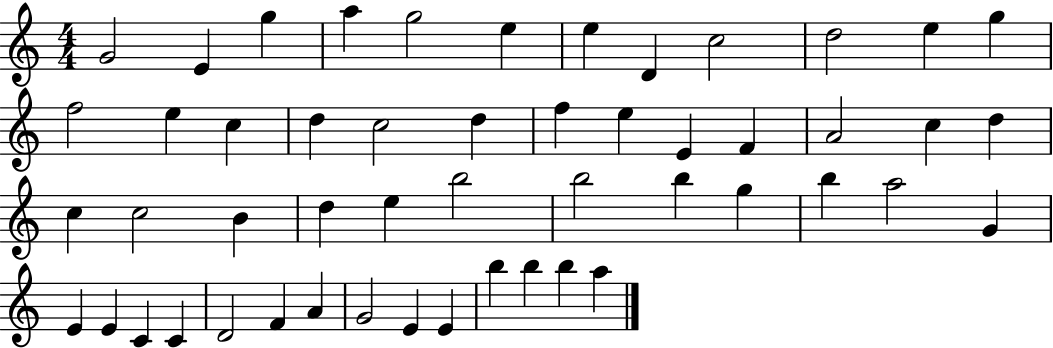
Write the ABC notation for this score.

X:1
T:
M:4/4
L:1/8
K:C
G4 E2 g2 | a2 g4 e2 | e2 D2 c4 | d4 e2 g2 |
f4 e2 c2 | d2 c4 d2 | f2 e2 E2 F2 | A4 c2 d2 |
c2 c4 B2 | d2 e2 b4 | b4 b2 g2 | b2 a4 G2 |
E2 E2 C2 C2 | D4 F2 A2 | G4 E2 E2 | b2 b2 b2 a2 |]